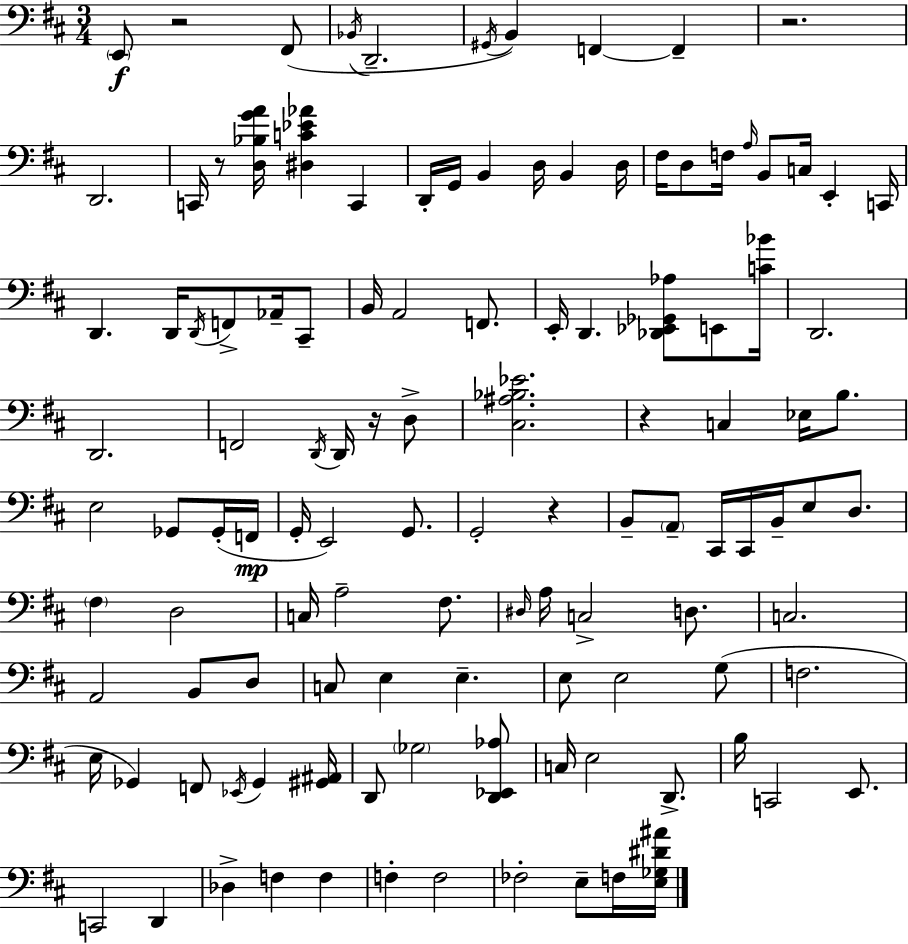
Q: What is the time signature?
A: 3/4